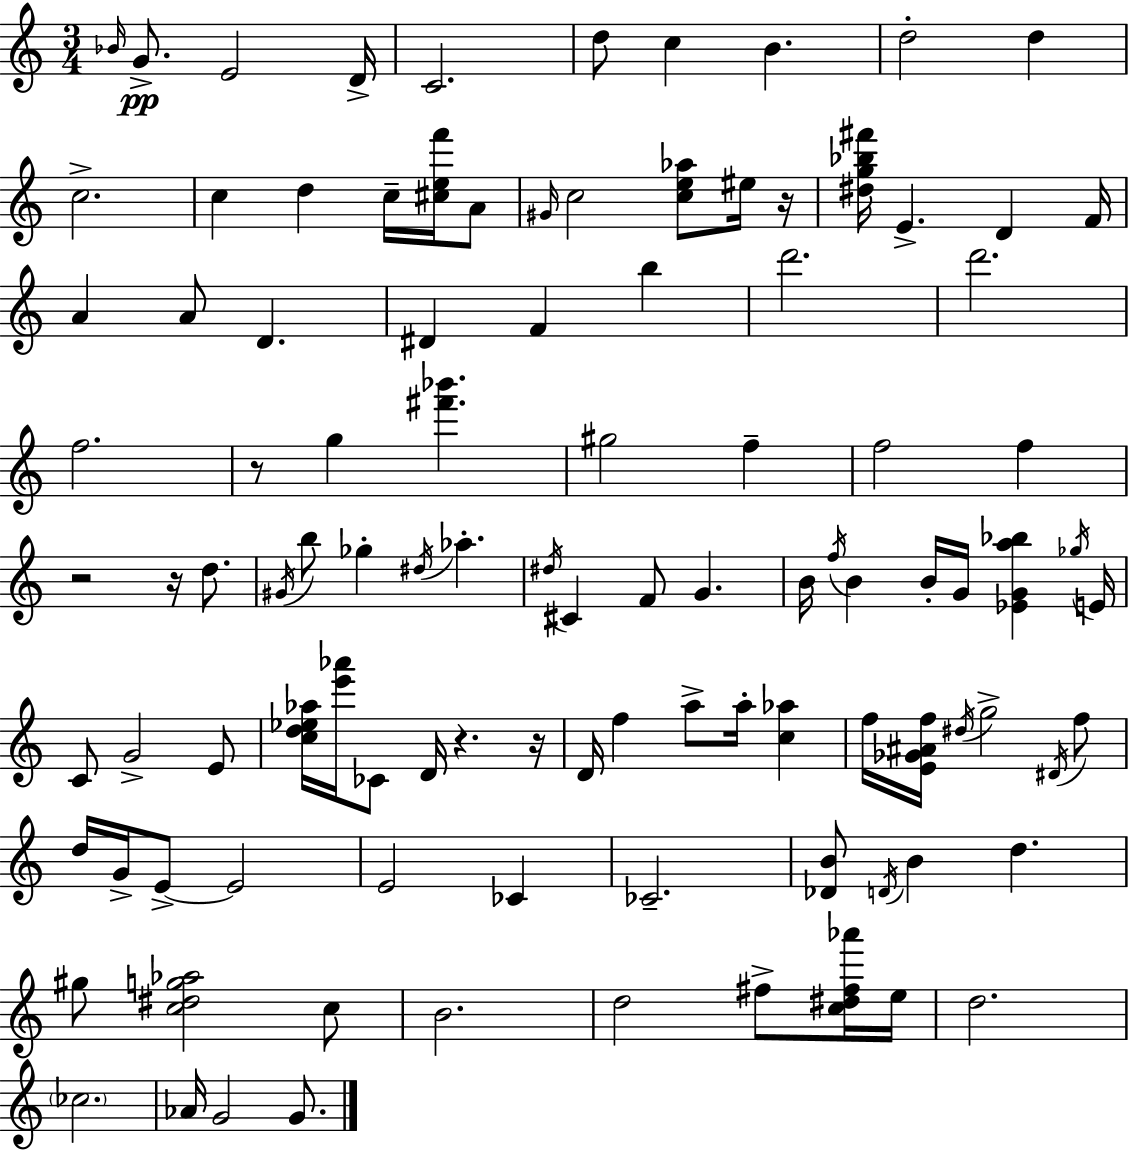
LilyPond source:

{
  \clef treble
  \numericTimeSignature
  \time 3/4
  \key c \major
  \grace { bes'16 }\pp g'8.-> e'2 d'16-> | c'2. | d''8 c''4 b'4. | d''2-. d''4 | \break c''2.-> | c''4 d''4 c''16-- <cis'' e'' f'''>16 a'8 | \grace { gis'16 } c''2 <c'' e'' aes''>8 eis''16 r16 | <dis'' g'' bes'' fis'''>16 e'4.-> d'4 f'16 | \break a'4 a'8 d'4. | dis'4 f'4 b''4 | d'''2. | d'''2. | \break f''2. | r8 g''4 <fis''' bes'''>4. | gis''2 f''4-- | f''2 f''4 | \break r2 r16 d''8. | \acciaccatura { gis'16 } b''8 ges''4-. \acciaccatura { dis''16 } aes''4.-. | \acciaccatura { dis''16 } cis'4 f'8 g'4. | b'16 \acciaccatura { f''16 } b'4 b'16-. g'16 <ees' g' a'' bes''>4 \acciaccatura { ges''16 } e'16 | \break c'8 g'2-> e'8 | <c'' d'' ees'' aes''>16 <e''' aes'''>16 ces'8 d'16 r4. r16 | d'16 f''4 a''8-> a''16-. <c'' aes''>4 | f''16 <e' ges' ais' f''>16 \acciaccatura { dis''16 } g''2-> \acciaccatura { dis'16 } f''8 | \break d''16 g'16-> e'8->~ e'2 | e'2 ces'4 | ces'2.-- | <des' b'>8 \acciaccatura { d'16 } b'4 d''4. | \break gis''8 <c'' dis'' g'' aes''>2 c''8 | b'2. | d''2 fis''8-> <c'' dis'' fis'' aes'''>16 e''16 | d''2. | \break \parenthesize ces''2. | aes'16 g'2 g'8. | \bar "|."
}